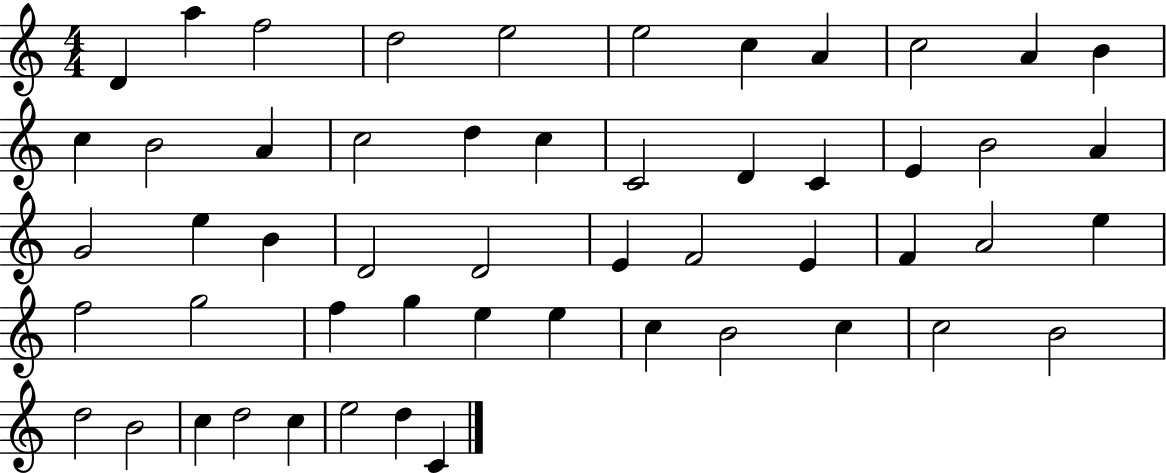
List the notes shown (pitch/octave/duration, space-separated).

D4/q A5/q F5/h D5/h E5/h E5/h C5/q A4/q C5/h A4/q B4/q C5/q B4/h A4/q C5/h D5/q C5/q C4/h D4/q C4/q E4/q B4/h A4/q G4/h E5/q B4/q D4/h D4/h E4/q F4/h E4/q F4/q A4/h E5/q F5/h G5/h F5/q G5/q E5/q E5/q C5/q B4/h C5/q C5/h B4/h D5/h B4/h C5/q D5/h C5/q E5/h D5/q C4/q